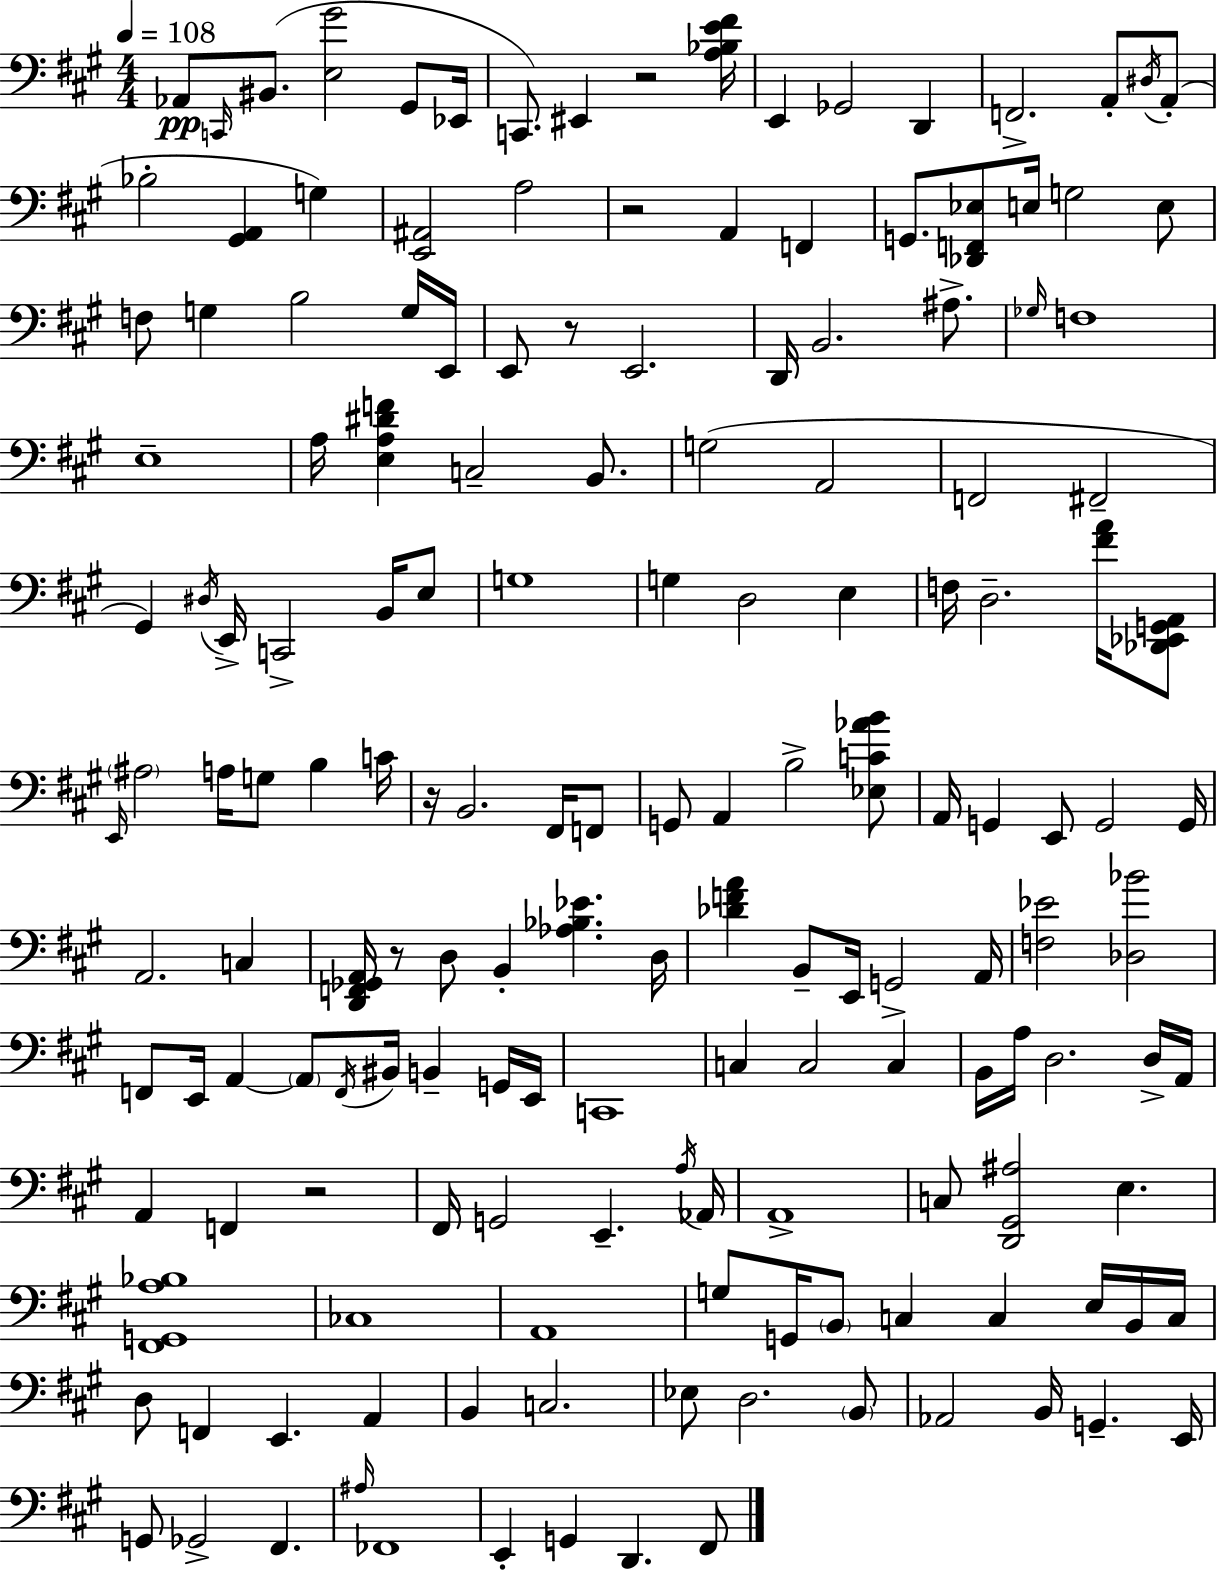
{
  \clef bass
  \numericTimeSignature
  \time 4/4
  \key a \major
  \tempo 4 = 108
  aes,8\pp \grace { c,16 }( bis,8. <e gis'>2 gis,8 ees,16 | c,8.) eis,4 r2 <a bes e' fis'>16 | e,4 ges,2 d,4 | f,2.-> a,8-. \acciaccatura { dis16 } a,8-.( | \break bes2-. <gis, a,>4 g4) | <e, ais,>2 a2 | r2 a,4 f,4 | g,8. <des, f, ees>8 e16 g2 e8 | \break f8 g4 b2 g16 e,16 | e,8 r8 e,2. | d,16 b,2. ais8.-> | \grace { ges16 } f1 | \break e1-- | a16 <e a dis' f'>4 c2-- b,8. | g2( a,2 | f,2 fis,2-- | \break gis,4) \acciaccatura { dis16 } e,16-> c,2-> b,16 e8 | g1 | g4 d2 e4 | f16 d2.-- <fis' a'>16 <des, ees, g, a,>8 | \break \grace { e,16 } \parenthesize ais2 a16 g8 b4 c'16 | r16 b,2. fis,16 f,8 | g,8 a,4 b2-> <ees c' aes' b'>8 | a,16 g,4 e,8 g,2 g,16 | \break a,2. c4 | <d, f, ges, a,>16 r8 d8 b,4-. <aes bes ees'>4. d16 | <des' f' a'>4 b,8-- e,16 g,2-> a,16 | <f ees'>2 <des bes'>2 | \break f,8 e,16 a,4~ \parenthesize a,8 \acciaccatura { f,16 } bis,16 b,4-- g,16 e,16 | c,1 | c4 c2 c4 | b,16 a16 d2. d16-> a,16 | \break a,4 f,4 r2 | fis,16 g,2 e,4.-- \acciaccatura { a16 } aes,16 | a,1-> | c8 <d, gis, ais>2 e4. | \break <fis, g, a bes>1 | ces1 | a,1 | g8 g,16 \parenthesize b,8 c4 c4 e16 b,16 c16 | \break d8 f,4 e,4. a,4 | b,4 c2. | ees8 d2. \parenthesize b,8 | aes,2 b,16 g,4.-- e,16 | \break g,8 ges,2-> fis,4. | \grace { ais16 } fes,1 | e,4-. g,4 d,4. fis,8 | \bar "|."
}